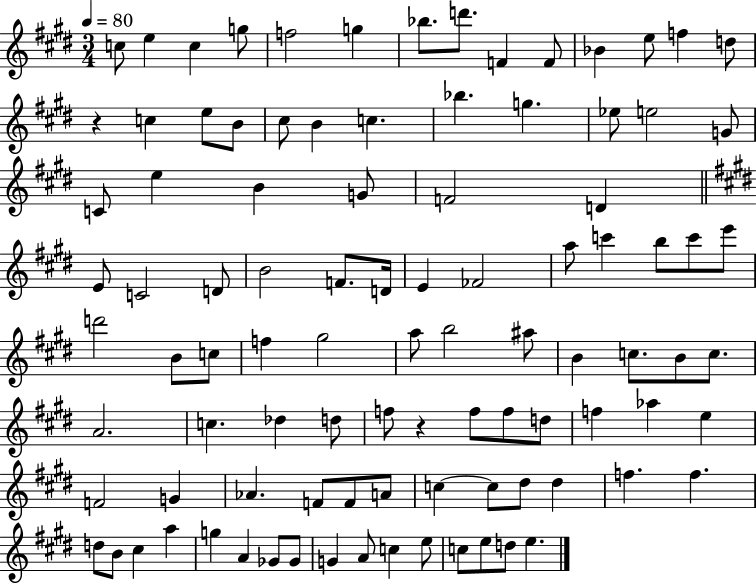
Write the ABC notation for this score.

X:1
T:
M:3/4
L:1/8
Q:1/4=80
K:E
=c e2 =c2 =g | =f4 =g2 | _b3/2 =d'3/2 =F2 =F | _B2 e =f2 =d |
z2 =c2 e B | c B2 =c3 | _b3 =g3 | _e =e4 =G |
=C e2 B2 =G | =F4 =D2 ||
K:E
E =C4 =D | B4 =F3/2 =D/2 | E2 _F4 | a =c'2 b =c' e' |
=d'4 B =c | =f2 g4 | a b4 ^a | B2 =c3/2 B =c3/2 |
A6 | =c3 _d2 =d | =f z2 =f =f =d | =f2 _a2 e2 |
=F4 =G2 | _A3 =F =F =A | =c2- =c d d2 | =f3 =f3 |
=d B c2 a2 | =g2 A2 _G _G | =G2 A =c2 e | =c e =d e3 |]